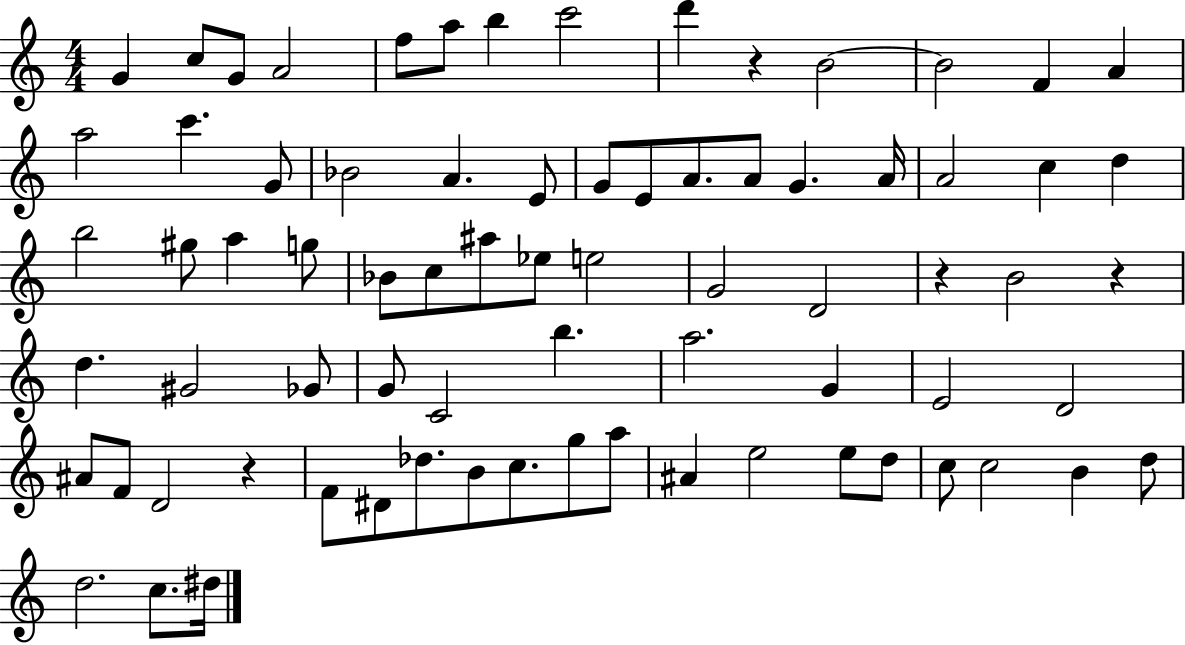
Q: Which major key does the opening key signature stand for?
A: C major